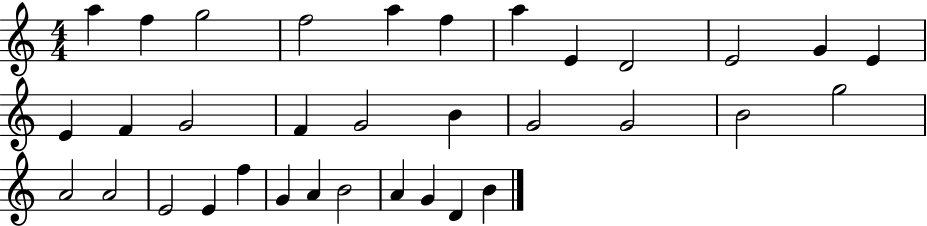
{
  \clef treble
  \numericTimeSignature
  \time 4/4
  \key c \major
  a''4 f''4 g''2 | f''2 a''4 f''4 | a''4 e'4 d'2 | e'2 g'4 e'4 | \break e'4 f'4 g'2 | f'4 g'2 b'4 | g'2 g'2 | b'2 g''2 | \break a'2 a'2 | e'2 e'4 f''4 | g'4 a'4 b'2 | a'4 g'4 d'4 b'4 | \break \bar "|."
}